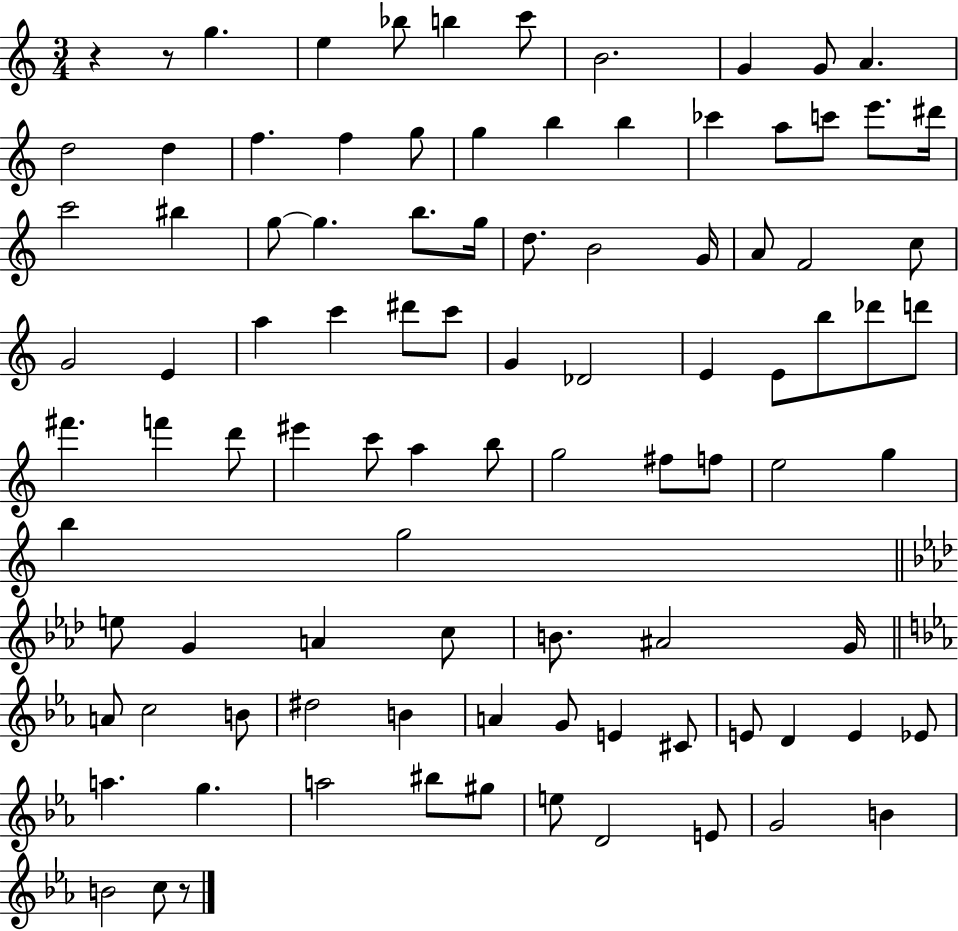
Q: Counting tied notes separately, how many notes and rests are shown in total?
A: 96